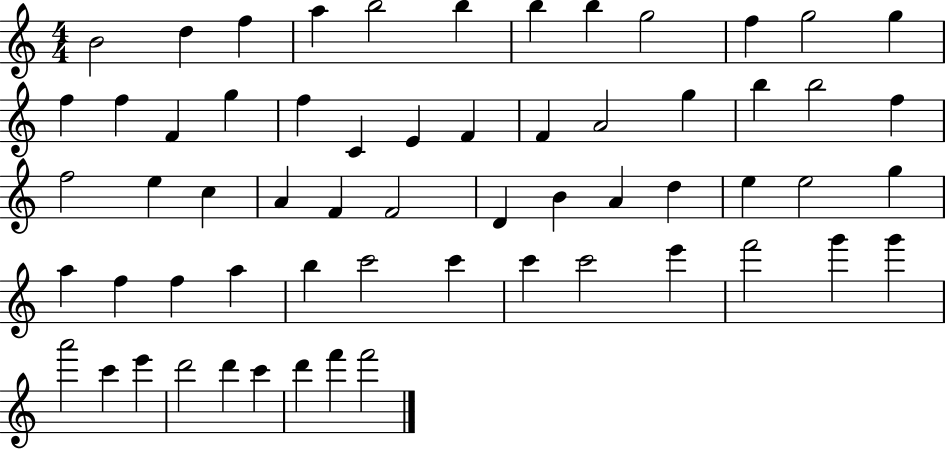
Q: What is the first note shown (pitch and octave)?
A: B4